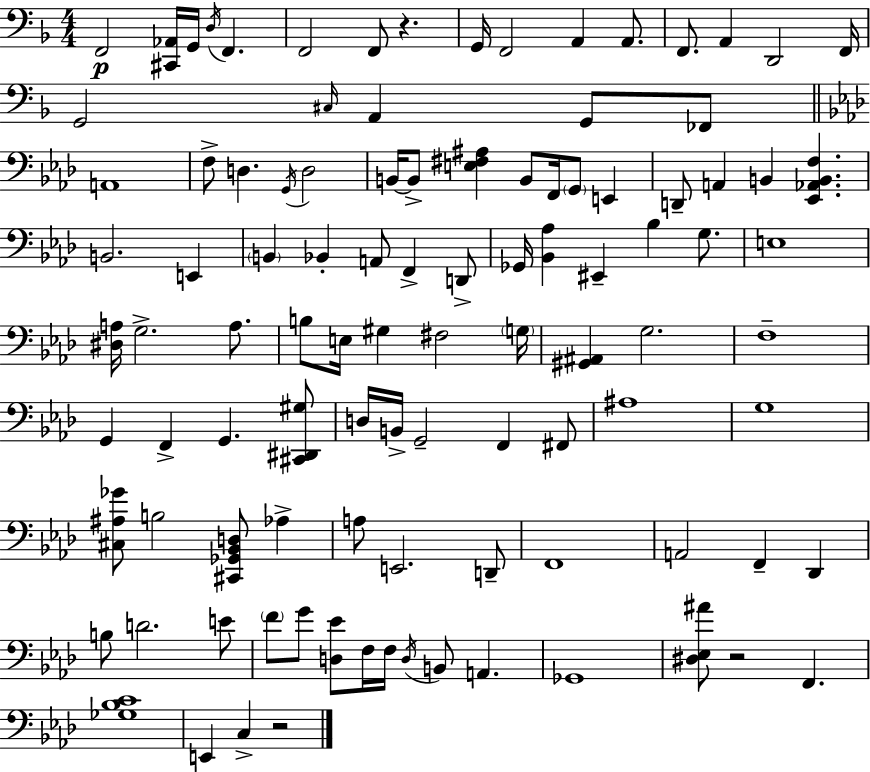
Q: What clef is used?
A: bass